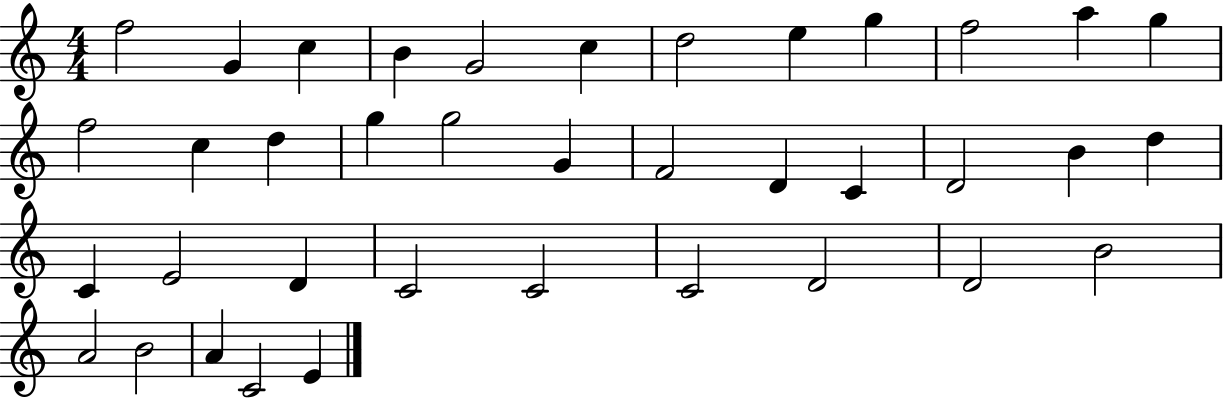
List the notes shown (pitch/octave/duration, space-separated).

F5/h G4/q C5/q B4/q G4/h C5/q D5/h E5/q G5/q F5/h A5/q G5/q F5/h C5/q D5/q G5/q G5/h G4/q F4/h D4/q C4/q D4/h B4/q D5/q C4/q E4/h D4/q C4/h C4/h C4/h D4/h D4/h B4/h A4/h B4/h A4/q C4/h E4/q